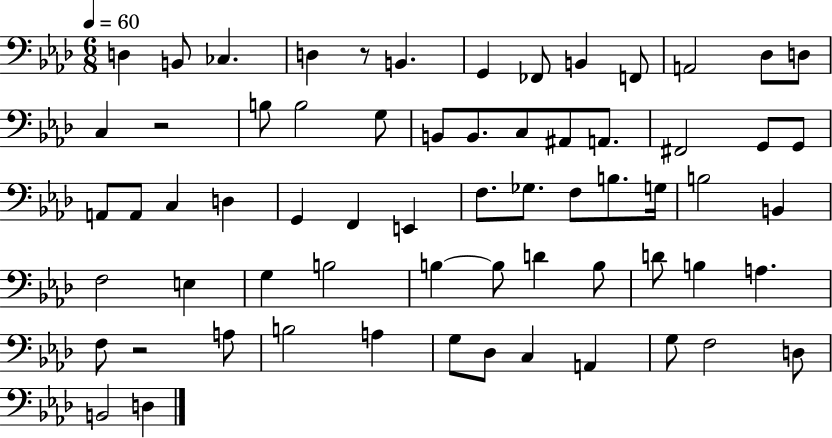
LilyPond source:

{
  \clef bass
  \numericTimeSignature
  \time 6/8
  \key aes \major
  \tempo 4 = 60
  d4 b,8 ces4. | d4 r8 b,4. | g,4 fes,8 b,4 f,8 | a,2 des8 d8 | \break c4 r2 | b8 b2 g8 | b,8 b,8. c8 ais,8 a,8. | fis,2 g,8 g,8 | \break a,8 a,8 c4 d4 | g,4 f,4 e,4 | f8. ges8. f8 b8. g16 | b2 b,4 | \break f2 e4 | g4 b2 | b4~ b8 d'4 b8 | d'8 b4 a4. | \break f8 r2 a8 | b2 a4 | g8 des8 c4 a,4 | g8 f2 d8 | \break b,2 d4 | \bar "|."
}